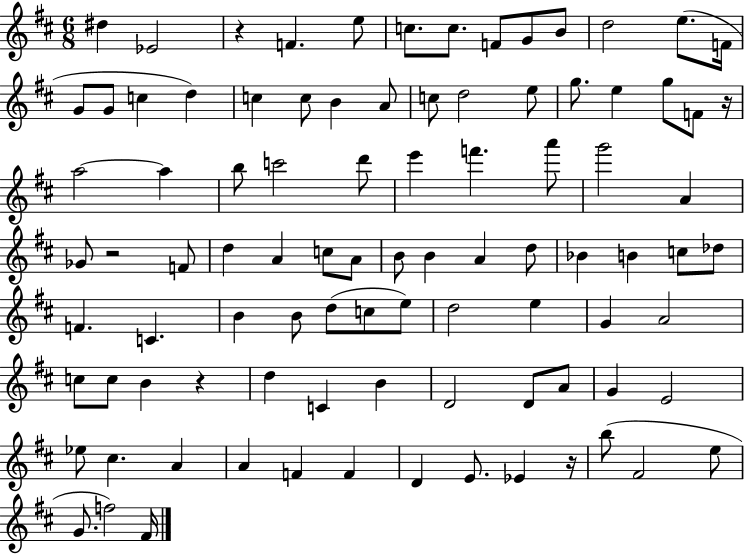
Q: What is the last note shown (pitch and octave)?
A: F#4